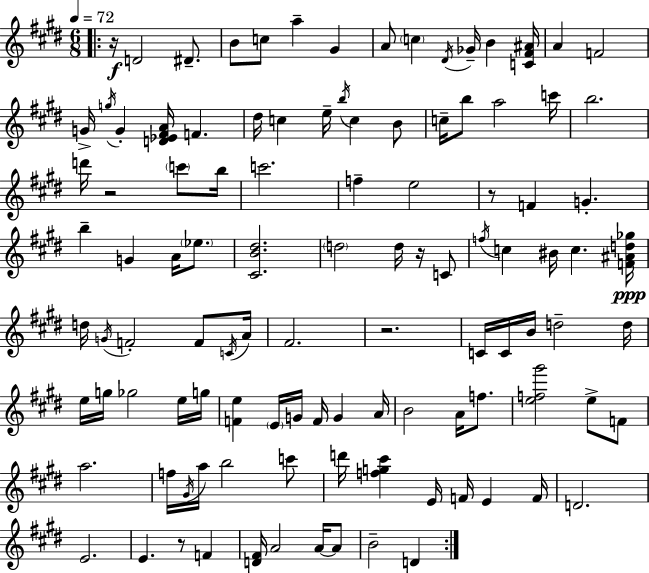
R/s D4/h D#4/e. B4/e C5/e A5/q G#4/q A4/e C5/q {D#4/s} Gb4/s B4/q [C4,F#4,A#4]/s A4/q F4/h G4/s {G5/s} G4/q [D4,Eb4,F#4,A4]/s F4/q. D#5/s C5/q E5/s {B5/s} C5/q B4/e C5/s B5/e A5/h C6/s B5/h. D6/s R/h C6/e B5/s C6/h. F5/q E5/h R/e F4/q G4/q. B5/q G4/q A4/s Eb5/e. [C#4,B4,D#5]/h. D5/h D5/s R/s C4/e {F5/s} C5/q B#4/s C5/q. [F4,A#4,D5,Gb5]/s D5/s {G4/s} F4/h F4/e {C4/s} A4/s F#4/h. R/h. C4/s C4/s B4/s D5/h D5/s E5/s G5/s Gb5/h E5/s G5/s [F4,E5]/q E4/s G4/s F4/s G4/q A4/s B4/h A4/s F5/e. [E5,F5,G#6]/h E5/e F4/e A5/h. F5/s {G#4/s} A5/s B5/h C6/e D6/s [F5,G5,C#6]/q E4/s F4/s E4/q F4/s D4/h. E4/h. E4/q. R/e F4/q [D4,F#4]/s A4/h A4/s A4/e B4/h D4/q